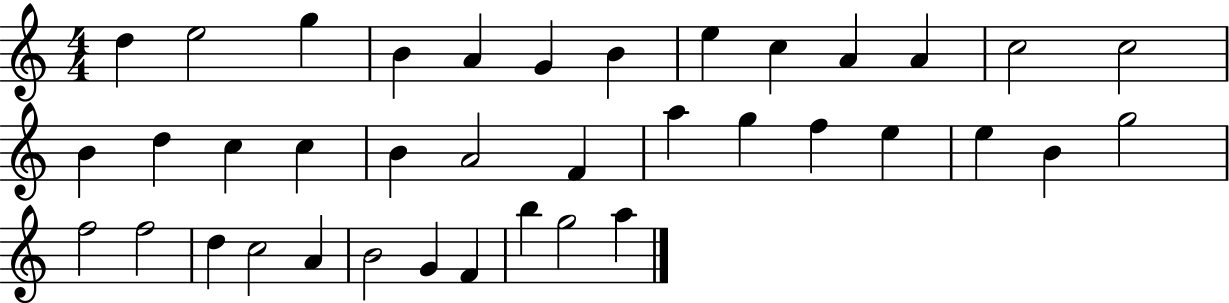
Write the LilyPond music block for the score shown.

{
  \clef treble
  \numericTimeSignature
  \time 4/4
  \key c \major
  d''4 e''2 g''4 | b'4 a'4 g'4 b'4 | e''4 c''4 a'4 a'4 | c''2 c''2 | \break b'4 d''4 c''4 c''4 | b'4 a'2 f'4 | a''4 g''4 f''4 e''4 | e''4 b'4 g''2 | \break f''2 f''2 | d''4 c''2 a'4 | b'2 g'4 f'4 | b''4 g''2 a''4 | \break \bar "|."
}